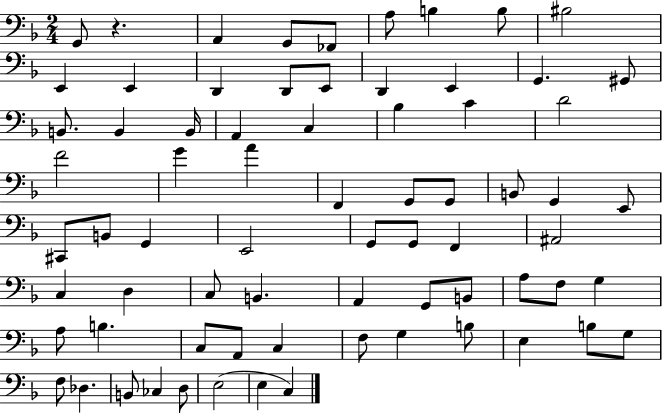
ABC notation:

X:1
T:
M:2/4
L:1/8
K:F clef=bass
G,, z3 | A,,2 G,, _F,, | A, =B,2 =B, | ^B,4 |
E,,2 E,,2 | D,,2 D,, E,, | D,,2 E,,2 | G,,3 ^G,, |
=B,,3/2 =B,,2 =B,,/2 | A,,2 C,2 | B,2 C2 | D4 |
F4 | G2 A2 | F,,2 G,, G,, | =B,, G,,2 E,, |
^C,, =B,, G,,2 | E,,4 | G,, G,, F,,2 | ^A,,4 |
C,2 D,2 | C, =B,,3 | A,,2 G,, =B,, | A, F, G,2 |
A, =B,3 | C, A,, C,2 | F, G,2 =B, | E,2 =B, G, |
F, _D,3 | =B,, _C,2 D, | (E,4 | E,2 C,2) |]